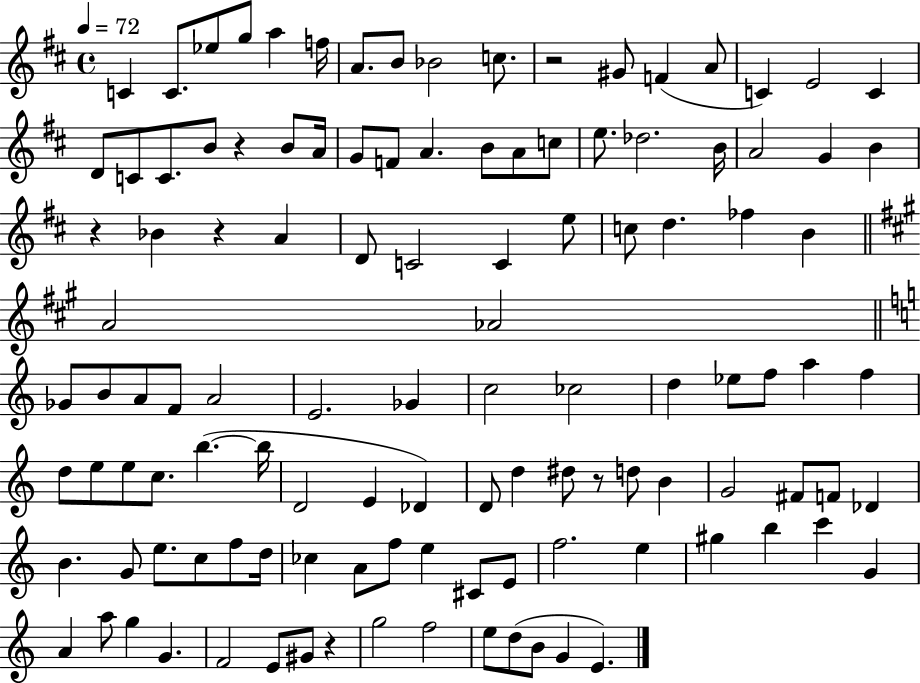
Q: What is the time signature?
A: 4/4